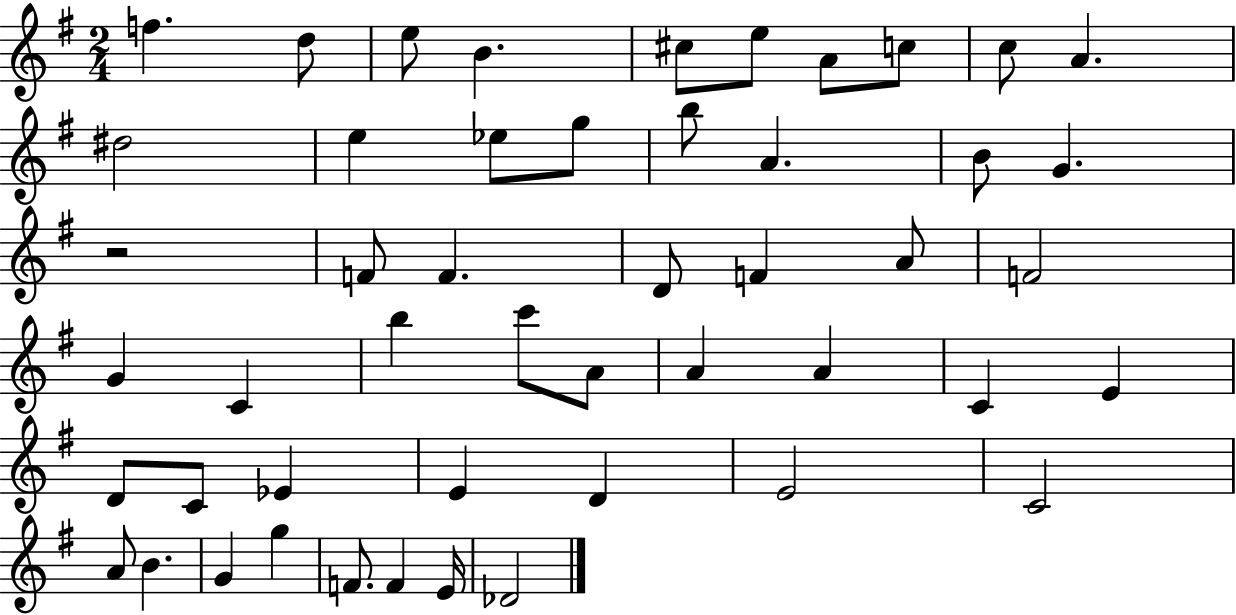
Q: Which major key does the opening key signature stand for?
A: G major